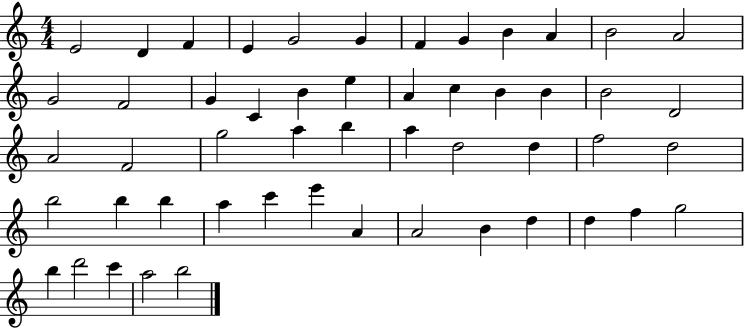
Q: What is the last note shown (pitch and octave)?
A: B5